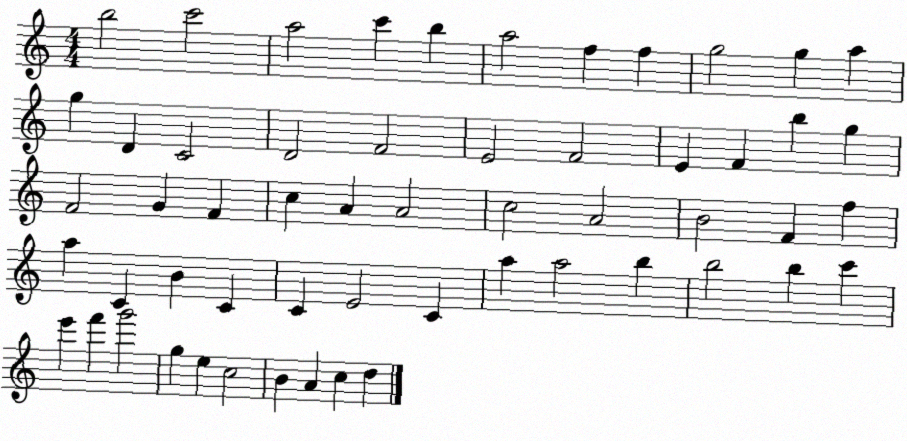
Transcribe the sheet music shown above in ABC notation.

X:1
T:
M:4/4
L:1/8
K:C
b4 c'4 | a4 c'2 b2 | a4 f2 f2 | g4 g2 a2 |
g2 D2 C4 | D4 F4 | E4 F4 | E2 F2 b2 g2 |
F4 G2 F2 | c2 A2 A4 | c4 A4 | B4 F2 f2 |
a2 C2 B2 C2 | C2 E4 C2 | a2 a4 b2 | b4 b2 c'2 |
e'2 f'2 g'4 | g2 e2 c4 | B2 A2 c2 d2 |]